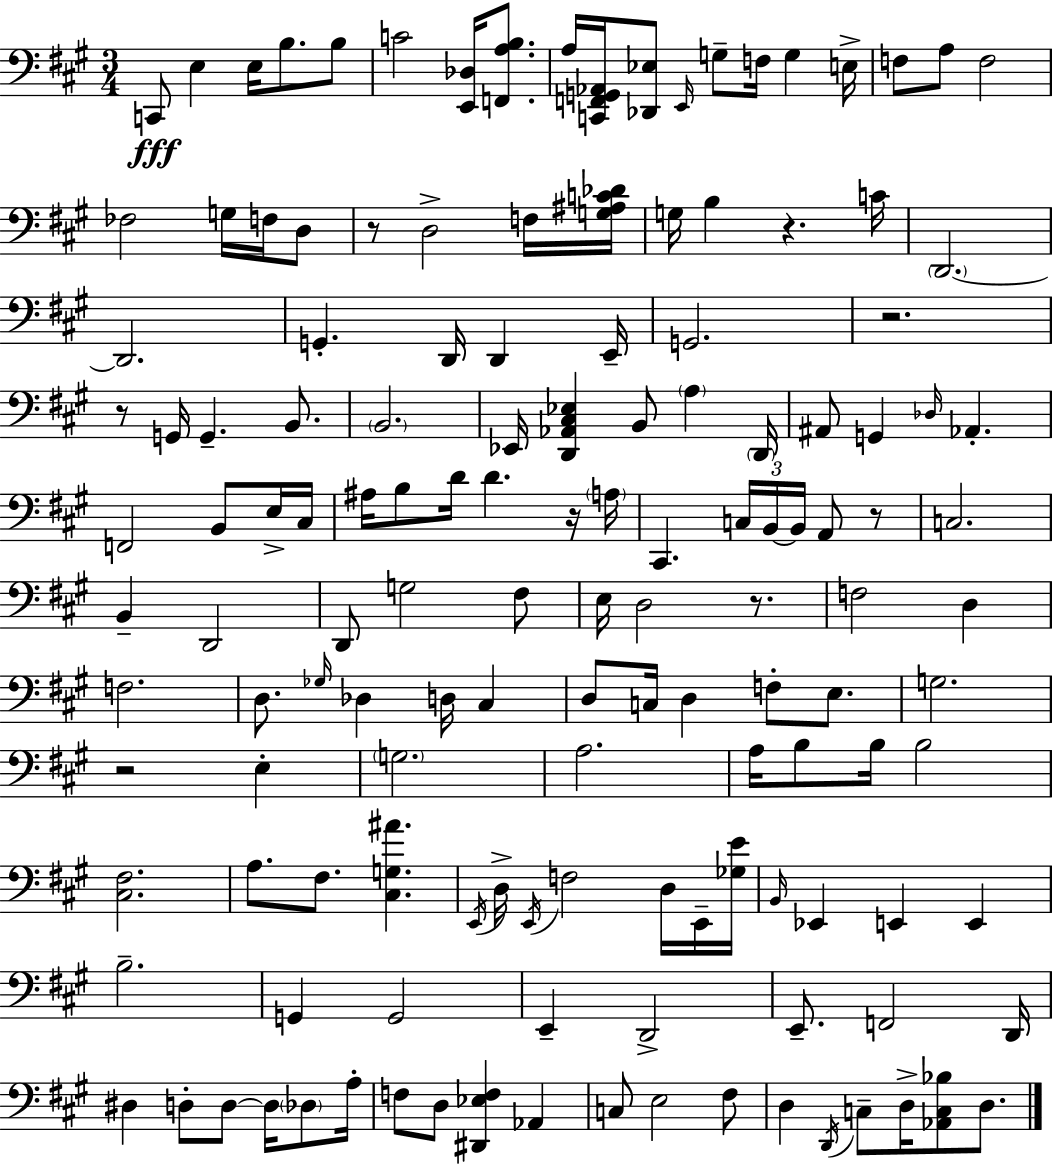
C2/e E3/q E3/s B3/e. B3/e C4/h [E2,Db3]/s [F2,A3,B3]/e. A3/s [C2,F2,G2,Ab2]/s [Db2,Eb3]/e {E2/s} G3/e F3/s G3/q E3/s F3/e A3/e F3/h Fb3/h G3/s F3/s D3/e R/e D3/h F3/s [G3,A#3,C4,Db4]/s G3/s B3/q R/q. C4/s D2/h. D2/h. G2/q. D2/s D2/q E2/s G2/h. R/h. R/e G2/s G2/q. B2/e. B2/h. Eb2/s [D2,Ab2,C#3,Eb3]/q B2/e A3/q D2/s A#2/e G2/q {Db3/s} Ab2/q. F2/h B2/e E3/s C#3/s A#3/s B3/e D4/s D4/q. R/s A3/s C#2/q. 3(C3/s B2/s B2/s) A2/e R/e C3/h. B2/q D2/h D2/e G3/h F#3/e E3/s D3/h R/e. F3/h D3/q F3/h. D3/e. {Gb3/s} Db3/q D3/s C#3/q D3/e C3/s D3/q F3/e E3/e. G3/h. R/h E3/q G3/h. A3/h. A3/s B3/e B3/s B3/h [C#3,F#3]/h. A3/e. F#3/e. [C#3,G3,A#4]/q. {E2/s} D3/s {E2/s} F3/h D3/s E2/s [Gb3,E4]/s {B2/s} Eb2/q E2/q E2/q B3/h. G2/q G2/h E2/q D2/h E2/e. F2/h D2/s D#3/q D3/e D3/e D3/s Db3/e A3/s F3/e D3/e [D#2,Eb3,F3]/q Ab2/q C3/e E3/h F#3/e D3/q {D2/s} C3/e D3/s [Ab2,C3,Bb3]/e D3/e.